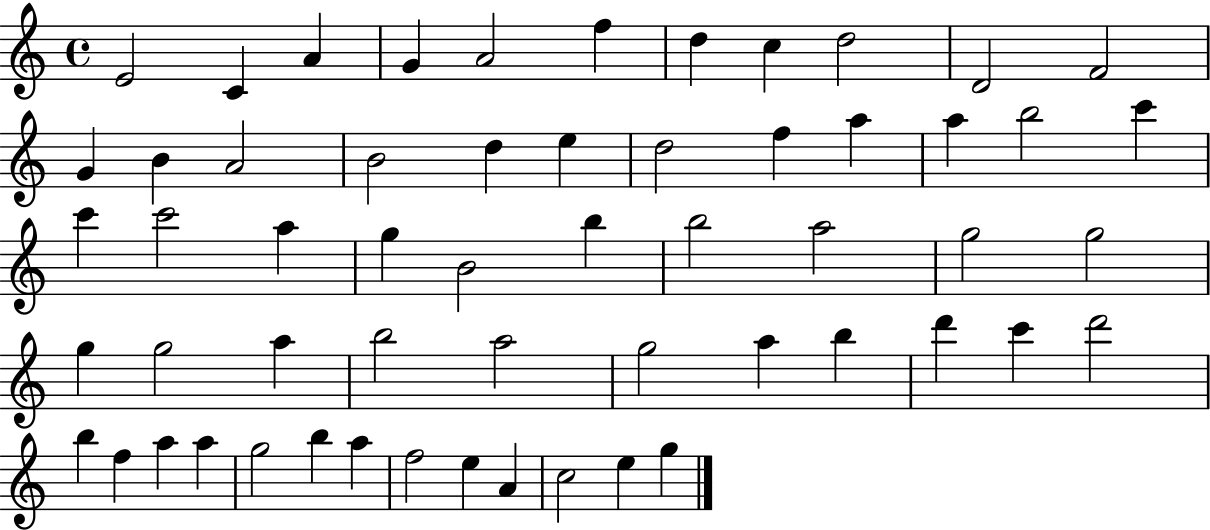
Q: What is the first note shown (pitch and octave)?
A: E4